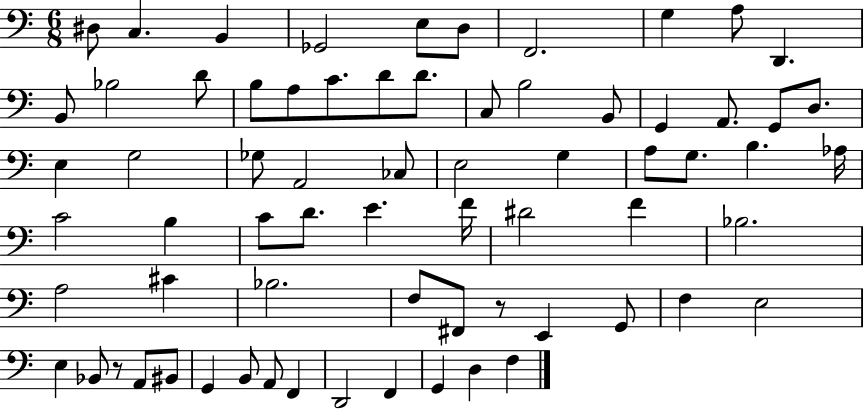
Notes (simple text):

D#3/e C3/q. B2/q Gb2/h E3/e D3/e F2/h. G3/q A3/e D2/q. B2/e Bb3/h D4/e B3/e A3/e C4/e. D4/e D4/e. C3/e B3/h B2/e G2/q A2/e. G2/e D3/e. E3/q G3/h Gb3/e A2/h Cb3/e E3/h G3/q A3/e G3/e. B3/q. Ab3/s C4/h B3/q C4/e D4/e. E4/q. F4/s D#4/h F4/q Bb3/h. A3/h C#4/q Bb3/h. F3/e F#2/e R/e E2/q G2/e F3/q E3/h E3/q Bb2/e R/e A2/e B#2/e G2/q B2/e A2/e F2/q D2/h F2/q G2/q D3/q F3/q